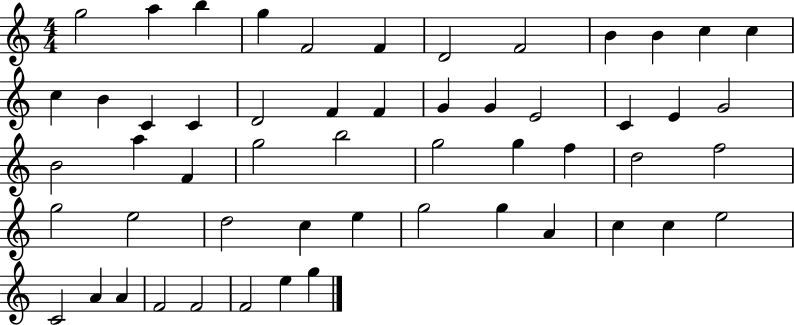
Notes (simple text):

G5/h A5/q B5/q G5/q F4/h F4/q D4/h F4/h B4/q B4/q C5/q C5/q C5/q B4/q C4/q C4/q D4/h F4/q F4/q G4/q G4/q E4/h C4/q E4/q G4/h B4/h A5/q F4/q G5/h B5/h G5/h G5/q F5/q D5/h F5/h G5/h E5/h D5/h C5/q E5/q G5/h G5/q A4/q C5/q C5/q E5/h C4/h A4/q A4/q F4/h F4/h F4/h E5/q G5/q